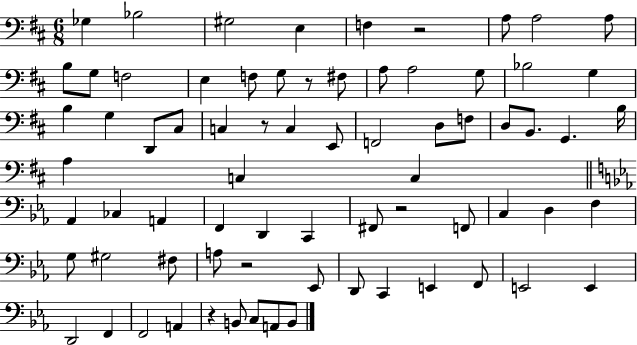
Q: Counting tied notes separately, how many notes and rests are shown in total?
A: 73